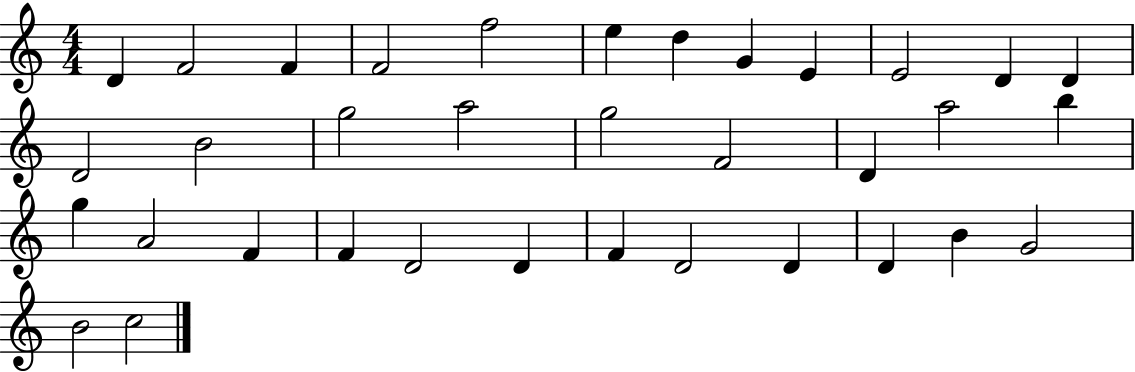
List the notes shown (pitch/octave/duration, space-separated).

D4/q F4/h F4/q F4/h F5/h E5/q D5/q G4/q E4/q E4/h D4/q D4/q D4/h B4/h G5/h A5/h G5/h F4/h D4/q A5/h B5/q G5/q A4/h F4/q F4/q D4/h D4/q F4/q D4/h D4/q D4/q B4/q G4/h B4/h C5/h